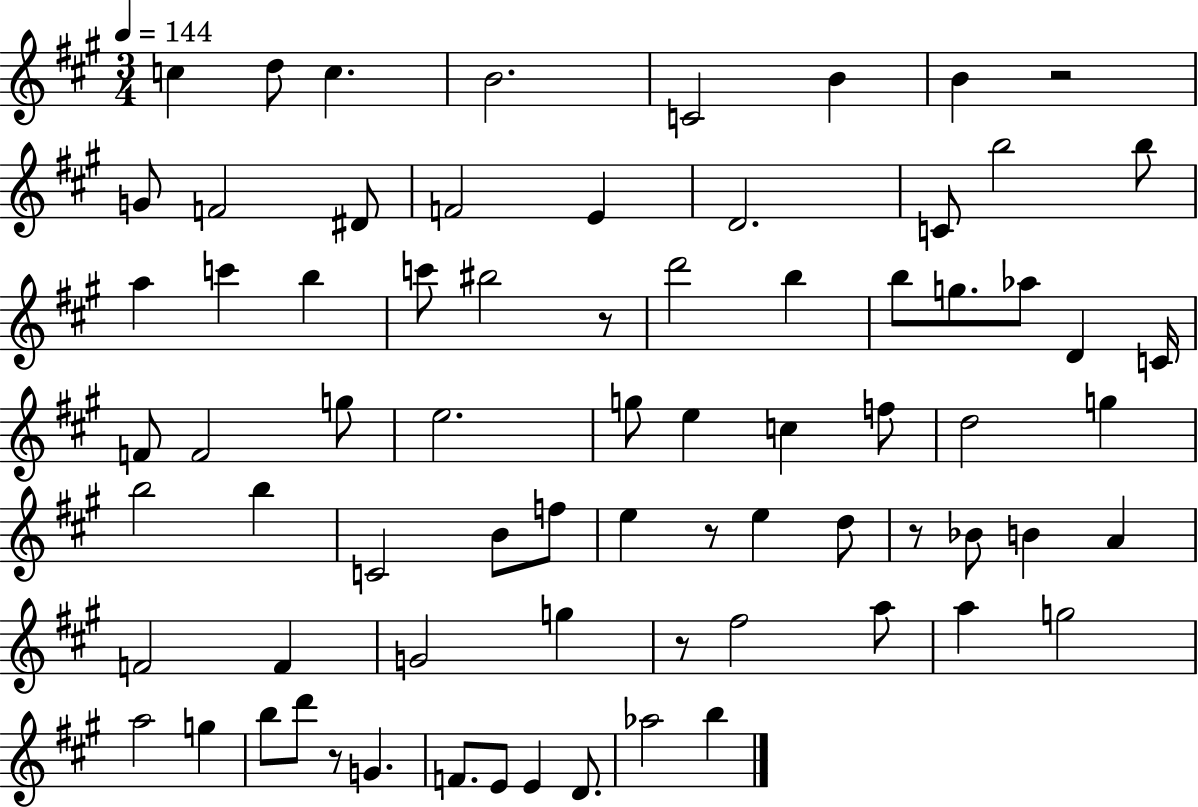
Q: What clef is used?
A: treble